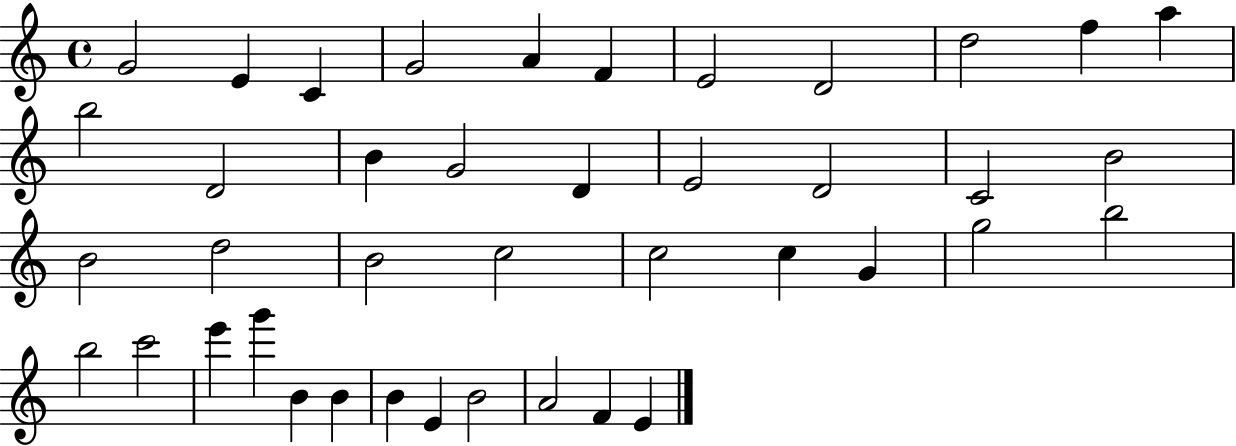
G4/h E4/q C4/q G4/h A4/q F4/q E4/h D4/h D5/h F5/q A5/q B5/h D4/h B4/q G4/h D4/q E4/h D4/h C4/h B4/h B4/h D5/h B4/h C5/h C5/h C5/q G4/q G5/h B5/h B5/h C6/h E6/q G6/q B4/q B4/q B4/q E4/q B4/h A4/h F4/q E4/q